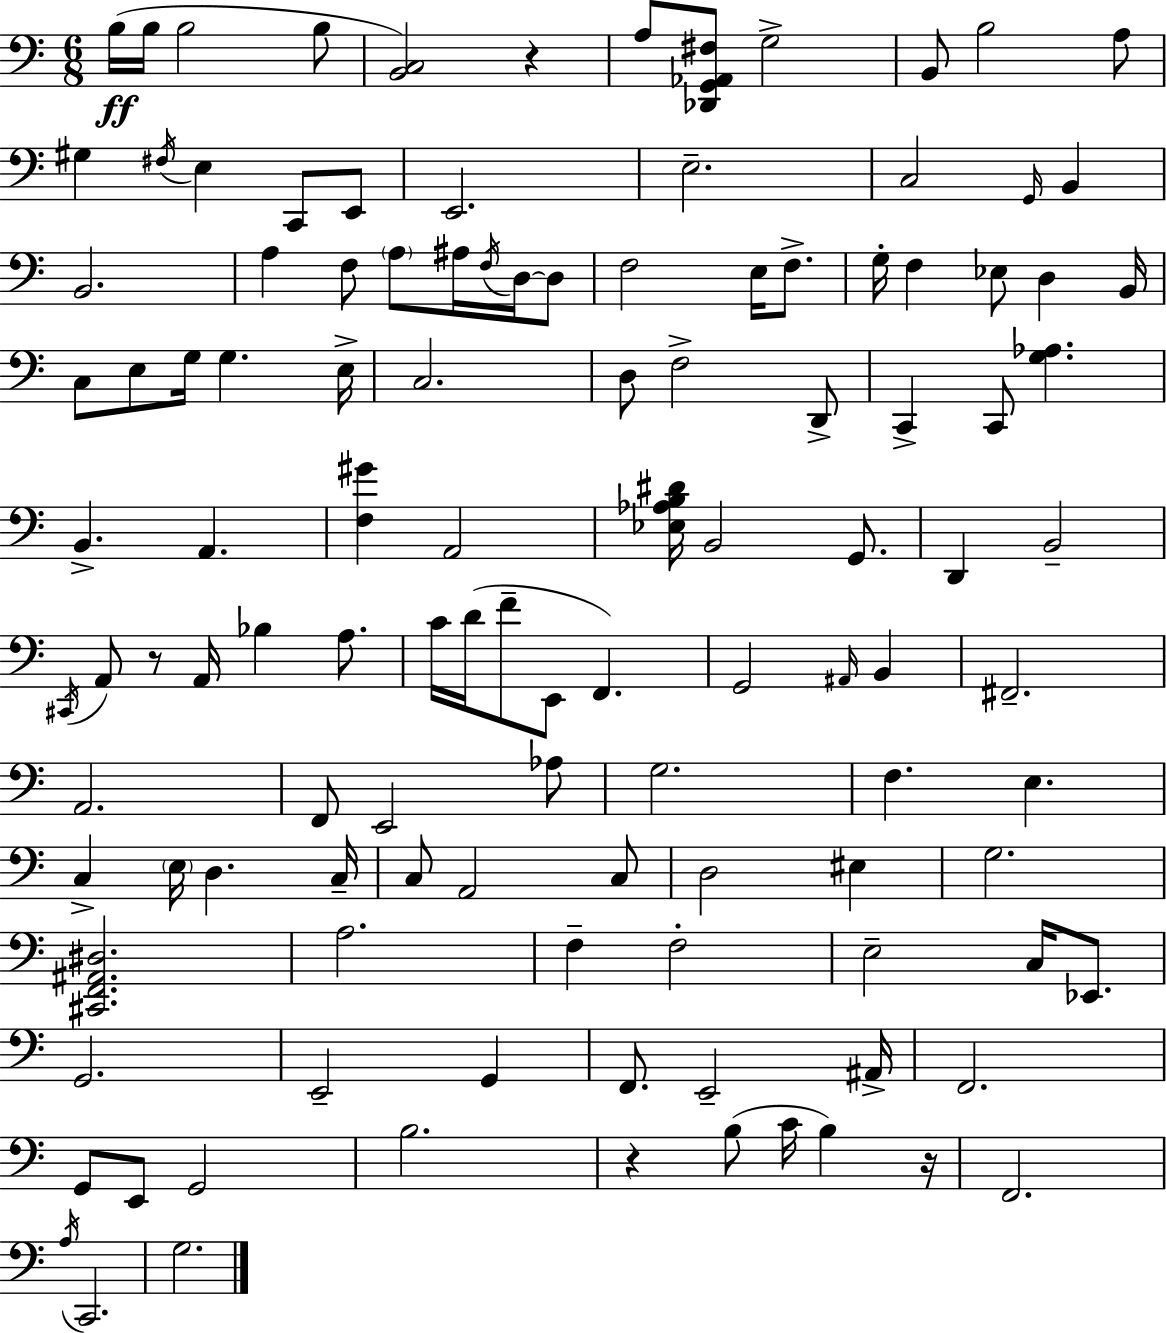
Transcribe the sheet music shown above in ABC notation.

X:1
T:
M:6/8
L:1/8
K:Am clef=bass
(!ff!B,/2 B,/2 B,4 B, | [B,,C,]4) z2 | A, [_D,,G,,_A,,^F,] !accent!G,4 | B,, B,4 A, |
^G,2 {/^F,/2} E,2 C,, E,, | E,,6 | !tenuto!E,6 | C,4 {G,,/2} B,,2 |
B,,6 | A,2 F, A, ^A,/2 {/F,/2} D,/2- D, | F,4 E,/2 !accent!F,3/2 | .G,/2 F,2 _E, D,2 B,,/2 |
C, E, G,/2 G,3 !accent!E,/2 | C,6 | D, !accent!F,4 !accent!D,, | !accent!C,,2 C,, [G,_A,]3 |
!accent!B,,3 A,,3 | [F,^G]2 A,,4 | [_E,_A,B,^D]/2 B,,4 G,,3/2 | D,,2 !tenuto!B,,4 |
{/^C,,/2} A,, z A,,/2 _B,2 A,3/2 | C/2 (D/2 !tenuto!F E,, F,,3) | G,,4 {^A,,/2} B,,2 | !tenuto!^F,,6 |
A,,6 | F,, E,,4 _A, | G,6 | F,3 E,3 |
!accent!C,2 E,/2 D,3 !tenuto!C,/2 | C, A,,4 C, | D,4 ^E,2 | G,6 |
[^C,,F,,^A,,^D,]6 | A,6 | !tenuto!F,2 .F,4 | !tenuto!E,4 C,/2 _E,,3/2 |
G,,6 | !tenuto!E,,4 G,,2 | F,,3/2 !tenuto!E,,4 !accent!^A,,/2 | F,,6 |
G,, E,, G,,4 | B,6 | z2 (B, C/2 B,2) z/2 | F,,6 |
{/A,/2} C,,6 | G,6 |]